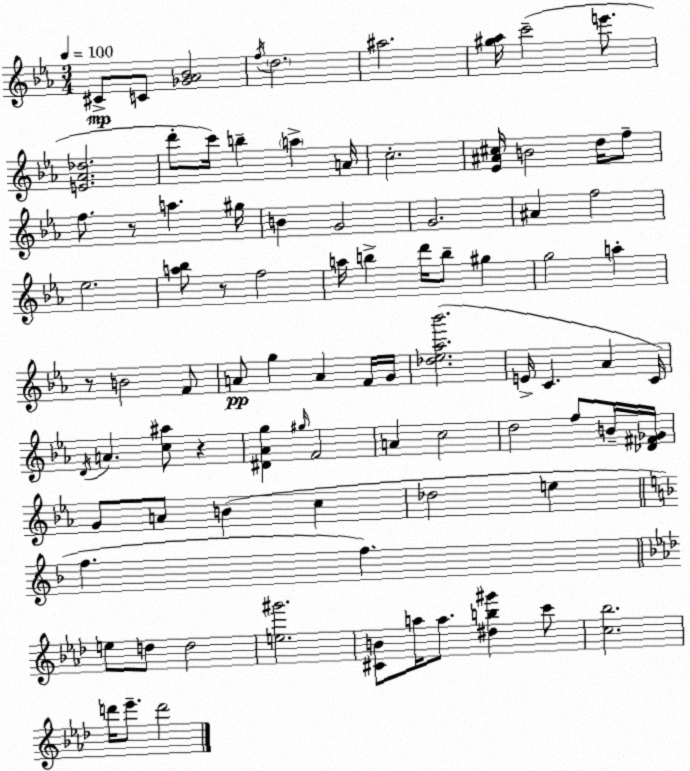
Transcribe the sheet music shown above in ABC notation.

X:1
T:
M:3/4
L:1/8
Q:1/4=100
K:Cm
!mp!!accent!^C =C [_GAB]4 | {/f/2} d6 | ^a6 | [^ga]/2 (!tenuto!c'4 =e'3/2 |
[=EA_d]6 | .d' c'/2) !tenuto!=b2 !accent!=a2 =A/2 | .c6 | [E^A^c]/2 =B4 d/2 !tenuto!f |
f3/2 z =a3 ^g/2 | =B2 G4 | G6 | ^A2 f4 |
e6 | [=ab] z f4 | =a/2 !accent!=b2 d'/2 !tenuto!=b ^g2 | g4 .=a2 |
z =B4 F | !pp!=A g2 =A2 F/2 G/2 | ([_deab']6 | !accent!=E/2 C3 A2 C/2) |
{/D/2} =A3 [c^a] z2 | [^DAg]2 {^g/2} F4 | =A2 c4 | d4 f !tenuto!=B/2 [_D^F_G]/2 |
G =A (=B2 c2 | _d4 =e2 ||
K:F
f3 f3) ||
K:Ab
=e =d =d4 | [=e^g']6 | [^C=B] =a/2 =a3/2 [^d=b^g']2 =c' | [cb]6 |
=d'/2 !tenuto!e'3/2 =d'4 |]